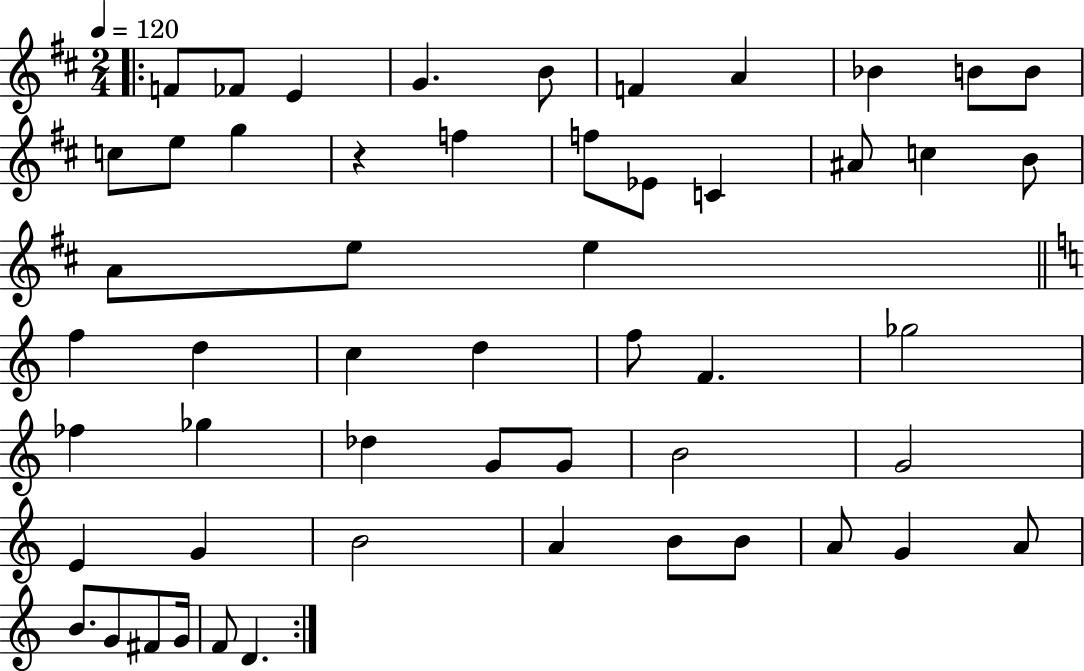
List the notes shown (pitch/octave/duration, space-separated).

F4/e Fb4/e E4/q G4/q. B4/e F4/q A4/q Bb4/q B4/e B4/e C5/e E5/e G5/q R/q F5/q F5/e Eb4/e C4/q A#4/e C5/q B4/e A4/e E5/e E5/q F5/q D5/q C5/q D5/q F5/e F4/q. Gb5/h Fb5/q Gb5/q Db5/q G4/e G4/e B4/h G4/h E4/q G4/q B4/h A4/q B4/e B4/e A4/e G4/q A4/e B4/e. G4/e F#4/e G4/s F4/e D4/q.